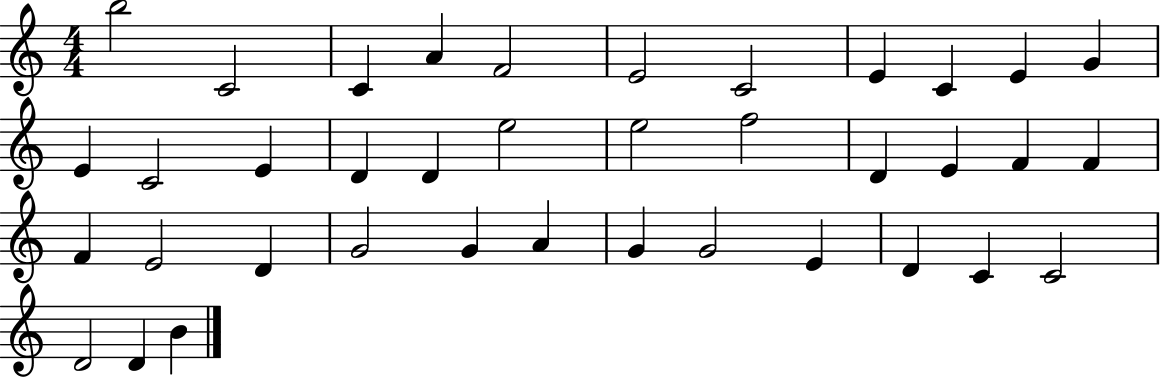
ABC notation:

X:1
T:
M:4/4
L:1/8
K:C
b4 C4 | C2 A2 F4 | E4 C4 | E2 C2 E2 G2 |
E2 C4 E2 | D2 D2 e4 | e4 f4 | D2 E2 F2 F2 |
F2 E4 D2 | G4 G2 A2 | G2 G4 E2 | D2 C2 C4 |
D4 D2 B2 |]